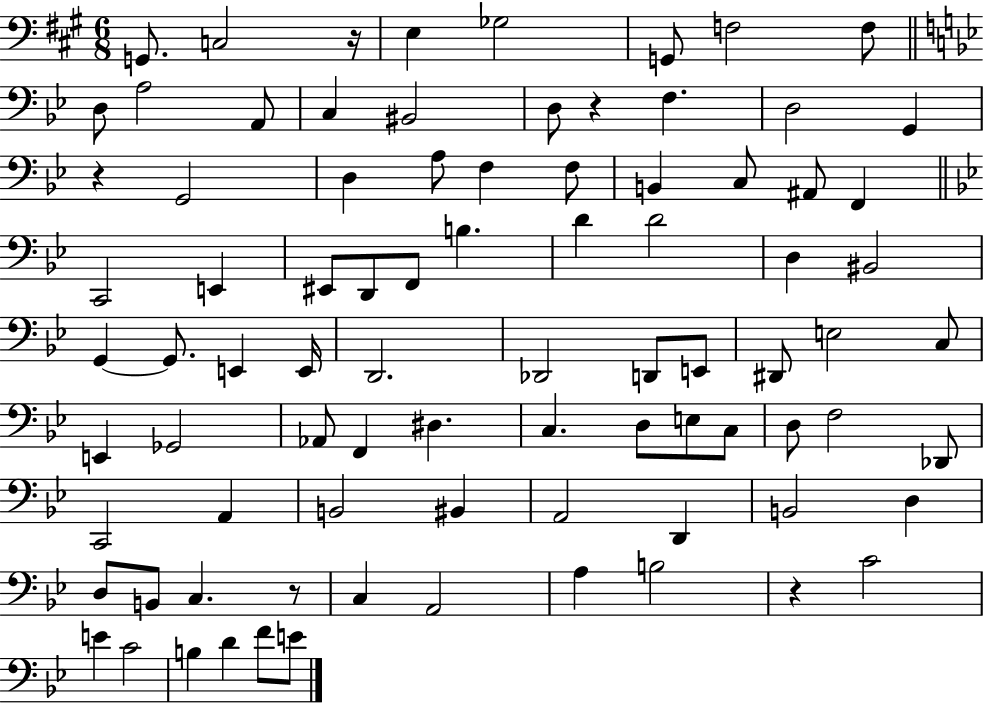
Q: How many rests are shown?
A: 5